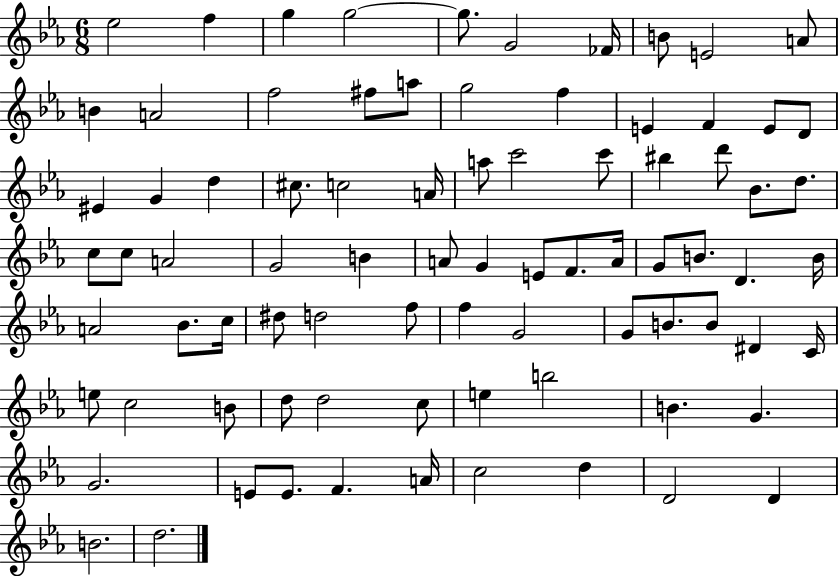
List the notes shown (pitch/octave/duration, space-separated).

Eb5/h F5/q G5/q G5/h G5/e. G4/h Fb4/s B4/e E4/h A4/e B4/q A4/h F5/h F#5/e A5/e G5/h F5/q E4/q F4/q E4/e D4/e E#4/q G4/q D5/q C#5/e. C5/h A4/s A5/e C6/h C6/e B#5/q D6/e Bb4/e. D5/e. C5/e C5/e A4/h G4/h B4/q A4/e G4/q E4/e F4/e. A4/s G4/e B4/e. D4/q. B4/s A4/h Bb4/e. C5/s D#5/e D5/h F5/e F5/q G4/h G4/e B4/e. B4/e D#4/q C4/s E5/e C5/h B4/e D5/e D5/h C5/e E5/q B5/h B4/q. G4/q. G4/h. E4/e E4/e. F4/q. A4/s C5/h D5/q D4/h D4/q B4/h. D5/h.